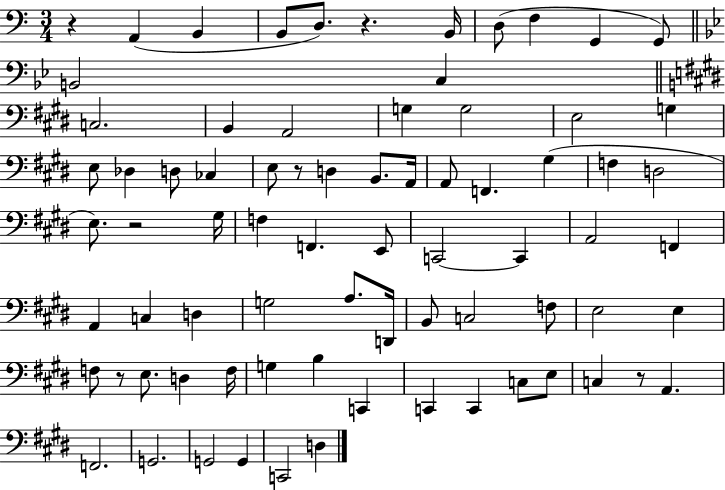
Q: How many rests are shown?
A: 6